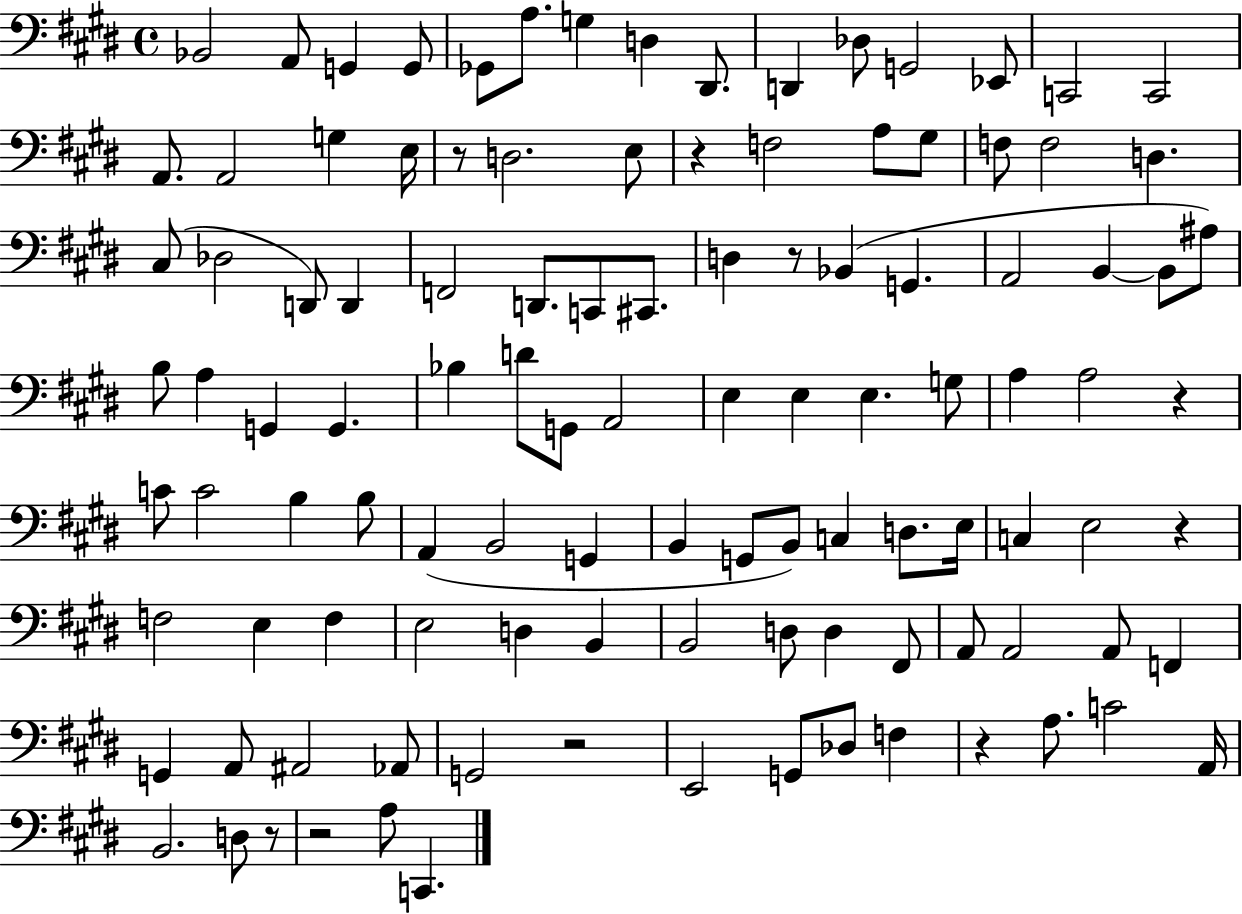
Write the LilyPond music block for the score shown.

{
  \clef bass
  \time 4/4
  \defaultTimeSignature
  \key e \major
  bes,2 a,8 g,4 g,8 | ges,8 a8. g4 d4 dis,8. | d,4 des8 g,2 ees,8 | c,2 c,2 | \break a,8. a,2 g4 e16 | r8 d2. e8 | r4 f2 a8 gis8 | f8 f2 d4. | \break cis8( des2 d,8) d,4 | f,2 d,8. c,8 cis,8. | d4 r8 bes,4( g,4. | a,2 b,4~ b,8 ais8) | \break b8 a4 g,4 g,4. | bes4 d'8 g,8 a,2 | e4 e4 e4. g8 | a4 a2 r4 | \break c'8 c'2 b4 b8 | a,4( b,2 g,4 | b,4 g,8 b,8) c4 d8. e16 | c4 e2 r4 | \break f2 e4 f4 | e2 d4 b,4 | b,2 d8 d4 fis,8 | a,8 a,2 a,8 f,4 | \break g,4 a,8 ais,2 aes,8 | g,2 r2 | e,2 g,8 des8 f4 | r4 a8. c'2 a,16 | \break b,2. d8 r8 | r2 a8 c,4. | \bar "|."
}